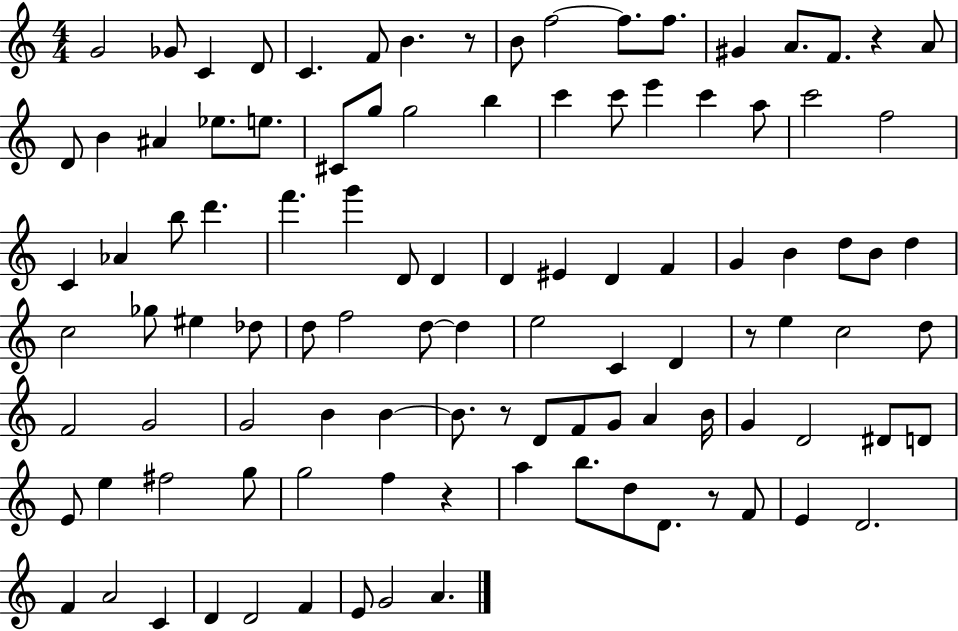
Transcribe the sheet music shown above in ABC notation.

X:1
T:
M:4/4
L:1/8
K:C
G4 _G C2 D | C3 F B3 z | B f4- f3/2 f3/2 | ^G2 A3/2 F3/2 z2 A |
D B2 ^A2 _e3/2 =e3/2 | ^C g g4 b2 | c'2 c' e'2 c'2 a | c'4 f4 |
C2 _A2 b d'3 | f'3 g'2 D D2 | D2 ^E2 D2 F2 | G2 B2 d B d2 |
c4 _g ^e2 _d | d f4 d- d2 | e4 C2 D2 | z e2 c4 d |
F4 G4 | G4 B2 B2- | B3/2 z D F G A2 B/2 | G2 D4 ^D =D |
E e2 ^f4 g | g4 f2 z2 | a2 b3/2 d D3/2 z F | E2 D6 |
F2 A4 C2 | D2 D4 F2 | E G4 A3 |]